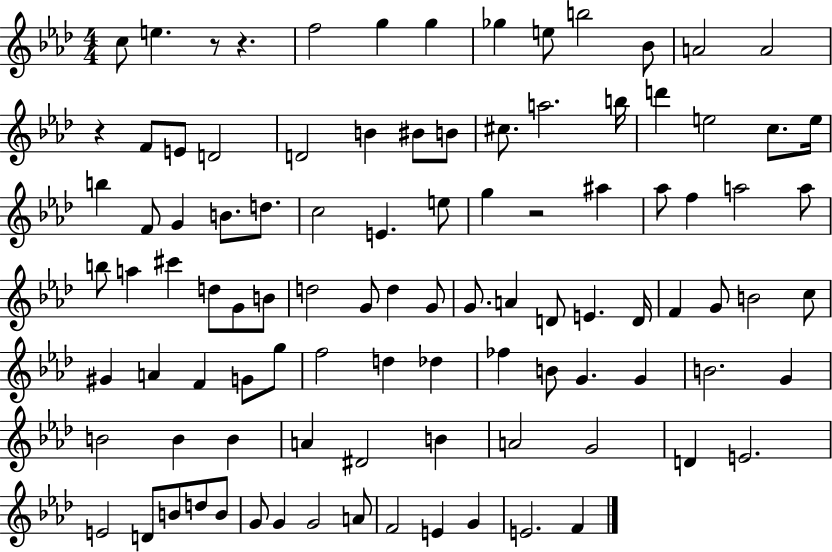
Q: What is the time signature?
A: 4/4